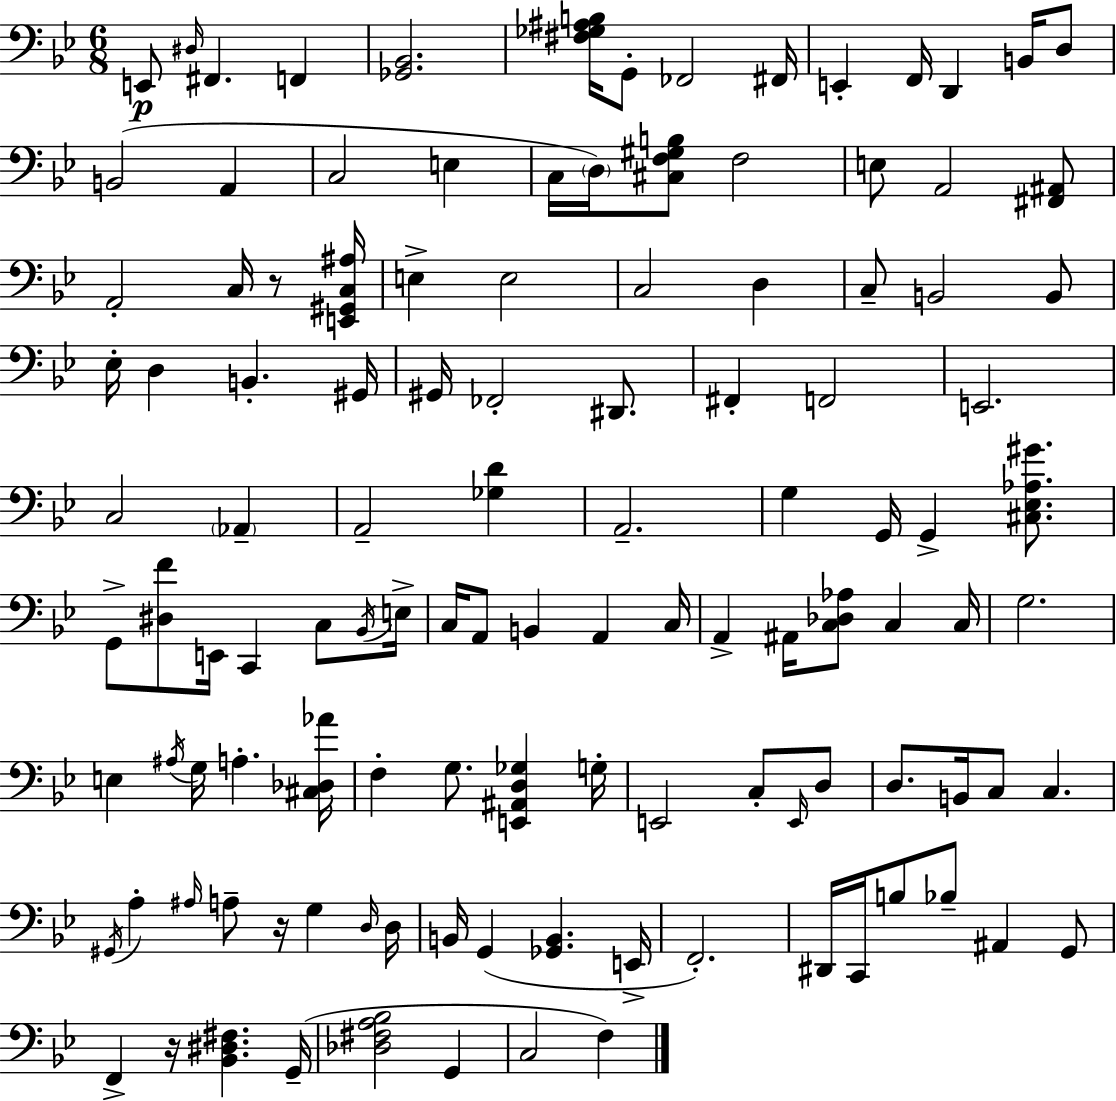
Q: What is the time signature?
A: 6/8